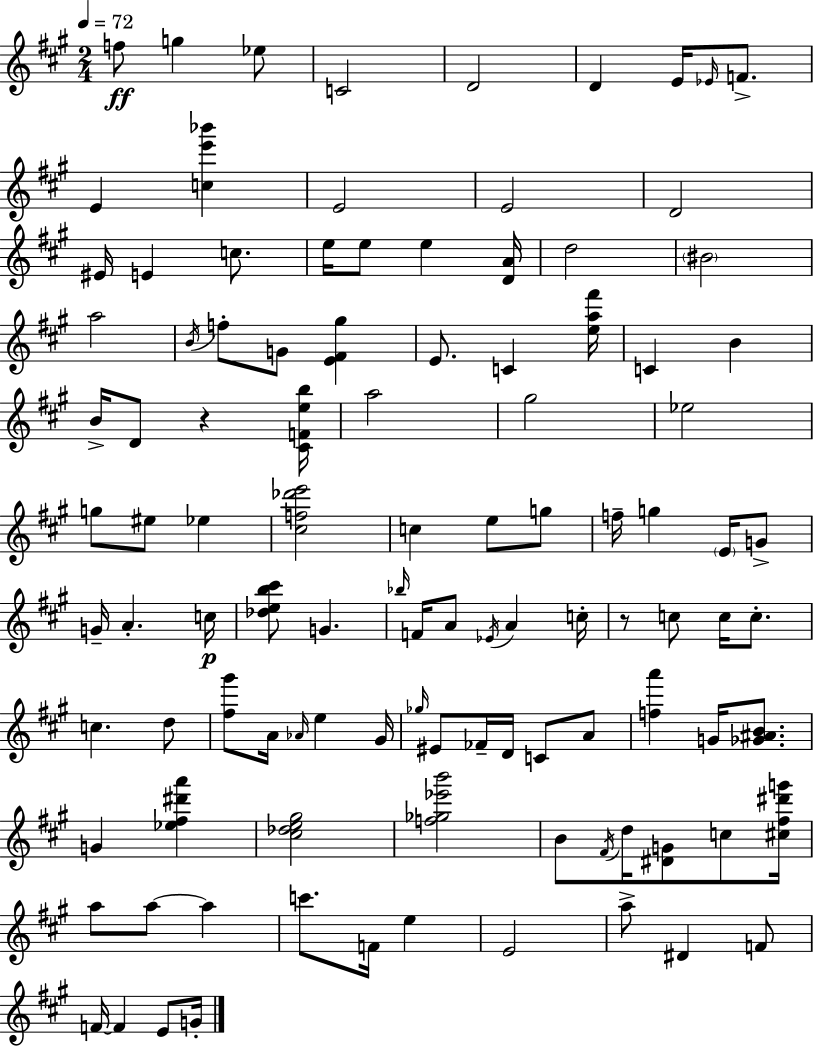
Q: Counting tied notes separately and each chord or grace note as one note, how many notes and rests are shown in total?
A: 106